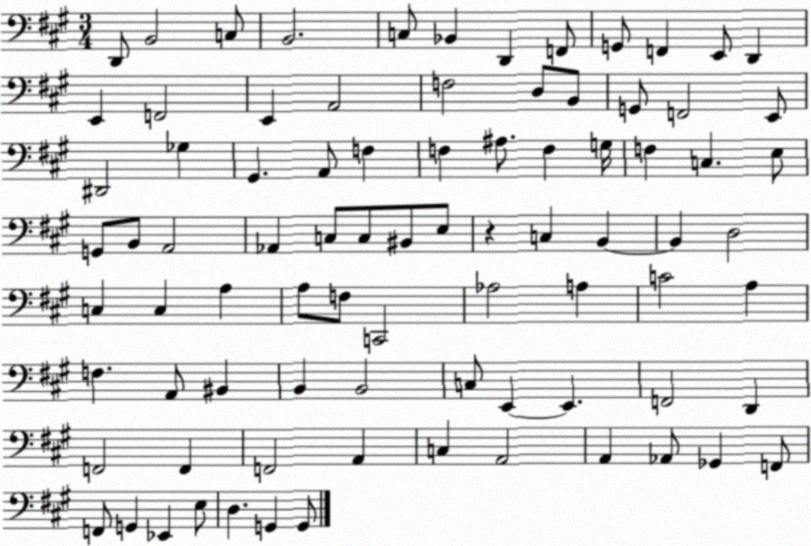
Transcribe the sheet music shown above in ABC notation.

X:1
T:
M:3/4
L:1/8
K:A clef=bass
D,, B,,4 =C, | B,,6 | =C, _B,,2 D,,2 =F,, | =G,, =F,,2 E,, D,,2 |
E,,2 =F,,4 | E,,2 A,,4 | =F,4 D, B,, | =G,, =F,,4 E,, |
^D,,4 _G,2 | G,,3 A,, =F,2 | =F,2 ^A,3/2 =F,2 =G,/2 | =F,2 =C,3 E, |
=G,, B,, A,,4 | _A,,2 =C, =C, ^B,, E, | z2 =C,2 B,,2- | B,,2 D,4 |
=C,2 =C,2 A,2 | A, =F, =C,,4 | _A,4 =A,2 | =C4 A,2 |
=F,3 A,, ^B,,2 | B,,2 B,,4 | =C, E,,2- E,,3 | =F,,4 D,,2 |
=F,,4 =F,,2 | =F,,4 A,,2 | =C,2 A,,4 | A,,2 _A,, _G,,2 =F,, |
=F,, =G,,2 _E,,2 =E, | D,3 =G,,2 =G,, |]